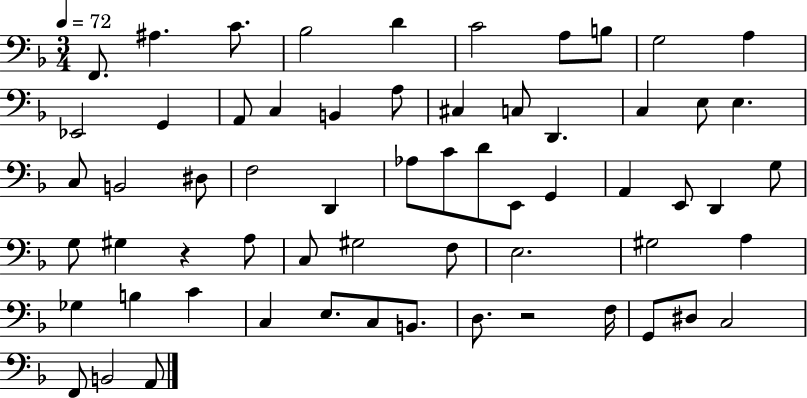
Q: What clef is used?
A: bass